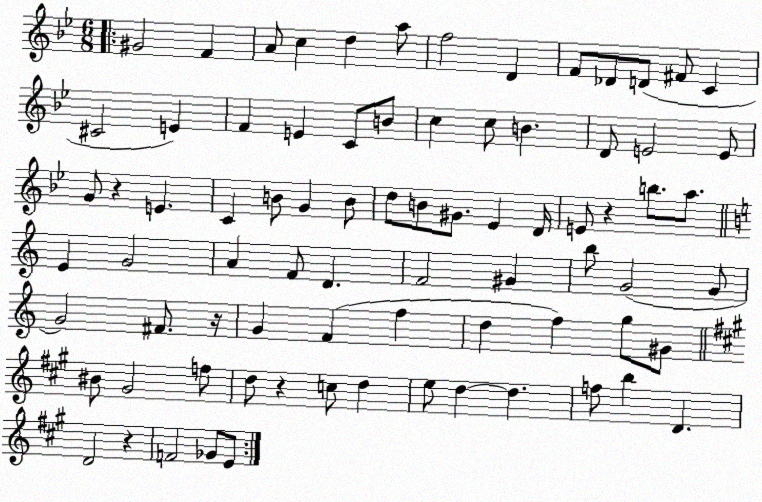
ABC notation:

X:1
T:
M:6/8
L:1/8
K:Bb
|: ^G4 F2 | A c2 d2 a | f4 D2 | F _D (=D ^F C2 |
^C4 =E2) | F2 =E2 C =B | c2 c =B3 | D =E4 =E |
G z2 =E3 | C2 =B G2 =B | d =B ^G3/2 E2 D/2 | =E z2 =b3/2 a3/2 ||
K:C
E2 G4 | A2 F D3 | F4 ^G2 | b (G4 G |
G4) ^F3/2 z/2 | G2 (F2 f2 | d2 f2) g ^G ||
K:A
^B G4 =f | d z2 =c d2 | e d2- d3 | =f b2 D3 |
D4 z2 | =F4 _G E :|